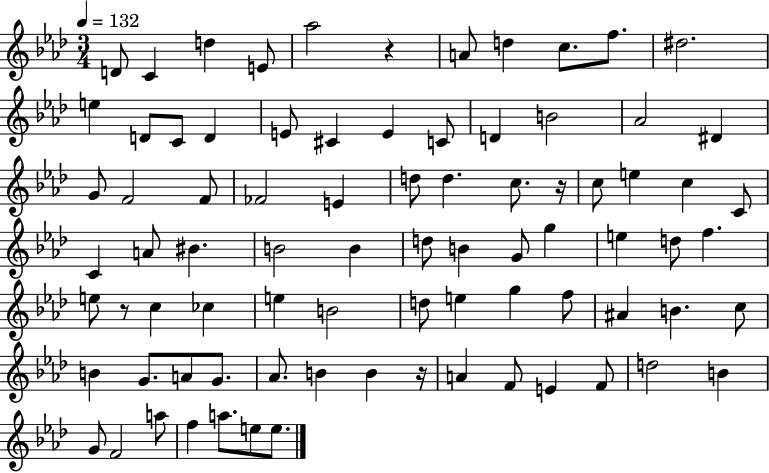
D4/e C4/q D5/q E4/e Ab5/h R/q A4/e D5/q C5/e. F5/e. D#5/h. E5/q D4/e C4/e D4/q E4/e C#4/q E4/q C4/e D4/q B4/h Ab4/h D#4/q G4/e F4/h F4/e Fb4/h E4/q D5/e D5/q. C5/e. R/s C5/e E5/q C5/q C4/e C4/q A4/e B#4/q. B4/h B4/q D5/e B4/q G4/e G5/q E5/q D5/e F5/q. E5/e R/e C5/q Cb5/q E5/q B4/h D5/e E5/q G5/q F5/e A#4/q B4/q. C5/e B4/q G4/e. A4/e G4/e. Ab4/e. B4/q B4/q R/s A4/q F4/e E4/q F4/e D5/h B4/q G4/e F4/h A5/e F5/q A5/e. E5/e E5/e.